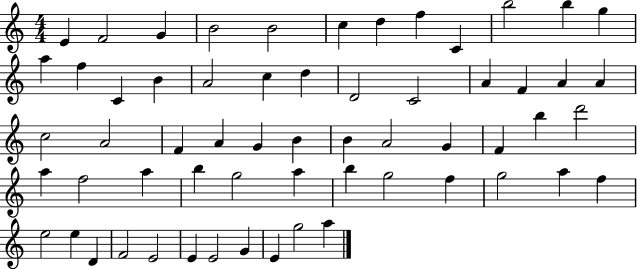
X:1
T:
M:4/4
L:1/8
K:C
E2 F4 G2 | B4 B4 | c2 d2 f2 C2 | b4 b2 g2 |
a2 f2 C2 B2 | A4 c2 d2 | D4 C4 | A2 F2 A2 A2 |
c4 A4 | F2 A2 G2 B2 | B2 A4 G2 | F2 b2 d'4 |
a2 f4 a2 | b2 g4 a2 | b2 g4 f2 | g4 a2 f2 |
e4 e2 D2 | F4 E4 | E2 E4 G2 | E2 g4 a2 |]